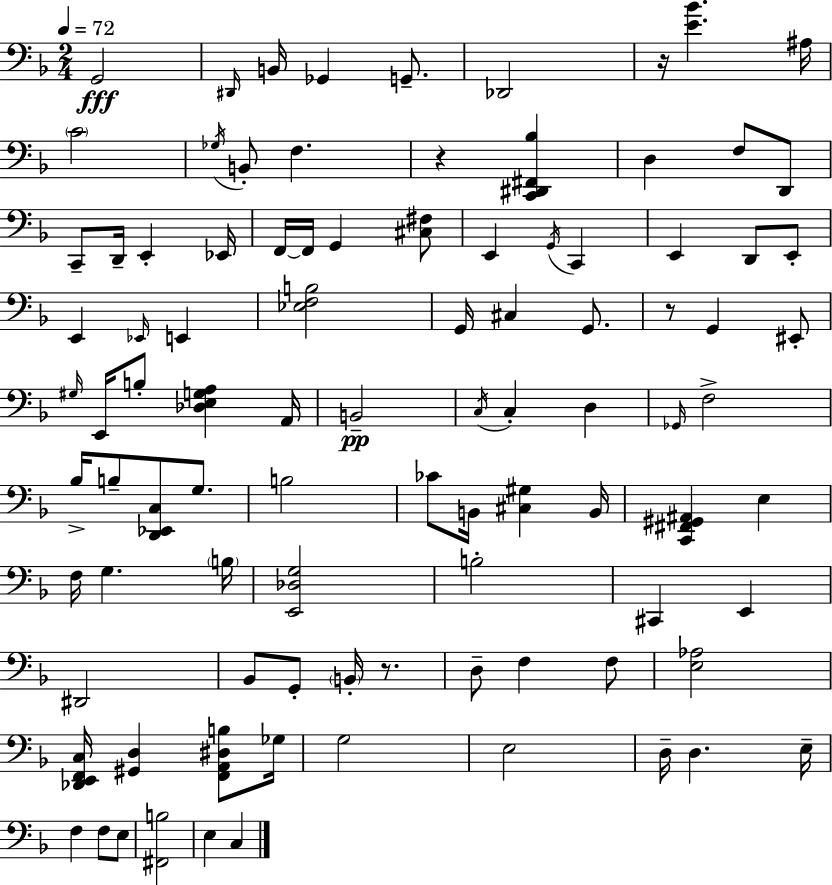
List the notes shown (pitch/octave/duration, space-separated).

G2/h {D#2/s} B2/s Gb2/q G2/e. Db2/h R/s [E4,Bb4]/q. A#3/s C4/h {Gb3/s} B2/e F3/q. R/q [C2,D#2,F#2,Bb3]/q D3/q F3/e D2/e C2/e D2/s E2/q Eb2/s F2/s F2/s G2/q [C#3,F#3]/e E2/q {G2/s} C2/q E2/q D2/e E2/e E2/q {Eb2/s} E2/q [Eb3,F3,B3]/h G2/s C#3/q G2/e. R/e G2/q E#2/e {G#3/s} E2/s B3/e [Db3,E3,G3,A3]/q A2/s B2/h {C3/s} C3/q D3/q {Gb2/s} F3/h Bb3/s B3/e [D2,Eb2,C3]/e G3/e. B3/h Cb4/e B2/s [C#3,G#3]/q B2/s [C2,F#2,G#2,A#2]/q E3/q F3/s G3/q. B3/s [E2,Db3,G3]/h B3/h C#2/q E2/q D#2/h Bb2/e G2/e B2/s R/e. D3/e F3/q F3/e [E3,Ab3]/h [Db2,E2,F2,C3]/s [G#2,D3]/q [F2,A2,D#3,B3]/e Gb3/s G3/h E3/h D3/s D3/q. E3/s F3/q F3/e E3/e [F#2,B3]/h E3/q C3/q